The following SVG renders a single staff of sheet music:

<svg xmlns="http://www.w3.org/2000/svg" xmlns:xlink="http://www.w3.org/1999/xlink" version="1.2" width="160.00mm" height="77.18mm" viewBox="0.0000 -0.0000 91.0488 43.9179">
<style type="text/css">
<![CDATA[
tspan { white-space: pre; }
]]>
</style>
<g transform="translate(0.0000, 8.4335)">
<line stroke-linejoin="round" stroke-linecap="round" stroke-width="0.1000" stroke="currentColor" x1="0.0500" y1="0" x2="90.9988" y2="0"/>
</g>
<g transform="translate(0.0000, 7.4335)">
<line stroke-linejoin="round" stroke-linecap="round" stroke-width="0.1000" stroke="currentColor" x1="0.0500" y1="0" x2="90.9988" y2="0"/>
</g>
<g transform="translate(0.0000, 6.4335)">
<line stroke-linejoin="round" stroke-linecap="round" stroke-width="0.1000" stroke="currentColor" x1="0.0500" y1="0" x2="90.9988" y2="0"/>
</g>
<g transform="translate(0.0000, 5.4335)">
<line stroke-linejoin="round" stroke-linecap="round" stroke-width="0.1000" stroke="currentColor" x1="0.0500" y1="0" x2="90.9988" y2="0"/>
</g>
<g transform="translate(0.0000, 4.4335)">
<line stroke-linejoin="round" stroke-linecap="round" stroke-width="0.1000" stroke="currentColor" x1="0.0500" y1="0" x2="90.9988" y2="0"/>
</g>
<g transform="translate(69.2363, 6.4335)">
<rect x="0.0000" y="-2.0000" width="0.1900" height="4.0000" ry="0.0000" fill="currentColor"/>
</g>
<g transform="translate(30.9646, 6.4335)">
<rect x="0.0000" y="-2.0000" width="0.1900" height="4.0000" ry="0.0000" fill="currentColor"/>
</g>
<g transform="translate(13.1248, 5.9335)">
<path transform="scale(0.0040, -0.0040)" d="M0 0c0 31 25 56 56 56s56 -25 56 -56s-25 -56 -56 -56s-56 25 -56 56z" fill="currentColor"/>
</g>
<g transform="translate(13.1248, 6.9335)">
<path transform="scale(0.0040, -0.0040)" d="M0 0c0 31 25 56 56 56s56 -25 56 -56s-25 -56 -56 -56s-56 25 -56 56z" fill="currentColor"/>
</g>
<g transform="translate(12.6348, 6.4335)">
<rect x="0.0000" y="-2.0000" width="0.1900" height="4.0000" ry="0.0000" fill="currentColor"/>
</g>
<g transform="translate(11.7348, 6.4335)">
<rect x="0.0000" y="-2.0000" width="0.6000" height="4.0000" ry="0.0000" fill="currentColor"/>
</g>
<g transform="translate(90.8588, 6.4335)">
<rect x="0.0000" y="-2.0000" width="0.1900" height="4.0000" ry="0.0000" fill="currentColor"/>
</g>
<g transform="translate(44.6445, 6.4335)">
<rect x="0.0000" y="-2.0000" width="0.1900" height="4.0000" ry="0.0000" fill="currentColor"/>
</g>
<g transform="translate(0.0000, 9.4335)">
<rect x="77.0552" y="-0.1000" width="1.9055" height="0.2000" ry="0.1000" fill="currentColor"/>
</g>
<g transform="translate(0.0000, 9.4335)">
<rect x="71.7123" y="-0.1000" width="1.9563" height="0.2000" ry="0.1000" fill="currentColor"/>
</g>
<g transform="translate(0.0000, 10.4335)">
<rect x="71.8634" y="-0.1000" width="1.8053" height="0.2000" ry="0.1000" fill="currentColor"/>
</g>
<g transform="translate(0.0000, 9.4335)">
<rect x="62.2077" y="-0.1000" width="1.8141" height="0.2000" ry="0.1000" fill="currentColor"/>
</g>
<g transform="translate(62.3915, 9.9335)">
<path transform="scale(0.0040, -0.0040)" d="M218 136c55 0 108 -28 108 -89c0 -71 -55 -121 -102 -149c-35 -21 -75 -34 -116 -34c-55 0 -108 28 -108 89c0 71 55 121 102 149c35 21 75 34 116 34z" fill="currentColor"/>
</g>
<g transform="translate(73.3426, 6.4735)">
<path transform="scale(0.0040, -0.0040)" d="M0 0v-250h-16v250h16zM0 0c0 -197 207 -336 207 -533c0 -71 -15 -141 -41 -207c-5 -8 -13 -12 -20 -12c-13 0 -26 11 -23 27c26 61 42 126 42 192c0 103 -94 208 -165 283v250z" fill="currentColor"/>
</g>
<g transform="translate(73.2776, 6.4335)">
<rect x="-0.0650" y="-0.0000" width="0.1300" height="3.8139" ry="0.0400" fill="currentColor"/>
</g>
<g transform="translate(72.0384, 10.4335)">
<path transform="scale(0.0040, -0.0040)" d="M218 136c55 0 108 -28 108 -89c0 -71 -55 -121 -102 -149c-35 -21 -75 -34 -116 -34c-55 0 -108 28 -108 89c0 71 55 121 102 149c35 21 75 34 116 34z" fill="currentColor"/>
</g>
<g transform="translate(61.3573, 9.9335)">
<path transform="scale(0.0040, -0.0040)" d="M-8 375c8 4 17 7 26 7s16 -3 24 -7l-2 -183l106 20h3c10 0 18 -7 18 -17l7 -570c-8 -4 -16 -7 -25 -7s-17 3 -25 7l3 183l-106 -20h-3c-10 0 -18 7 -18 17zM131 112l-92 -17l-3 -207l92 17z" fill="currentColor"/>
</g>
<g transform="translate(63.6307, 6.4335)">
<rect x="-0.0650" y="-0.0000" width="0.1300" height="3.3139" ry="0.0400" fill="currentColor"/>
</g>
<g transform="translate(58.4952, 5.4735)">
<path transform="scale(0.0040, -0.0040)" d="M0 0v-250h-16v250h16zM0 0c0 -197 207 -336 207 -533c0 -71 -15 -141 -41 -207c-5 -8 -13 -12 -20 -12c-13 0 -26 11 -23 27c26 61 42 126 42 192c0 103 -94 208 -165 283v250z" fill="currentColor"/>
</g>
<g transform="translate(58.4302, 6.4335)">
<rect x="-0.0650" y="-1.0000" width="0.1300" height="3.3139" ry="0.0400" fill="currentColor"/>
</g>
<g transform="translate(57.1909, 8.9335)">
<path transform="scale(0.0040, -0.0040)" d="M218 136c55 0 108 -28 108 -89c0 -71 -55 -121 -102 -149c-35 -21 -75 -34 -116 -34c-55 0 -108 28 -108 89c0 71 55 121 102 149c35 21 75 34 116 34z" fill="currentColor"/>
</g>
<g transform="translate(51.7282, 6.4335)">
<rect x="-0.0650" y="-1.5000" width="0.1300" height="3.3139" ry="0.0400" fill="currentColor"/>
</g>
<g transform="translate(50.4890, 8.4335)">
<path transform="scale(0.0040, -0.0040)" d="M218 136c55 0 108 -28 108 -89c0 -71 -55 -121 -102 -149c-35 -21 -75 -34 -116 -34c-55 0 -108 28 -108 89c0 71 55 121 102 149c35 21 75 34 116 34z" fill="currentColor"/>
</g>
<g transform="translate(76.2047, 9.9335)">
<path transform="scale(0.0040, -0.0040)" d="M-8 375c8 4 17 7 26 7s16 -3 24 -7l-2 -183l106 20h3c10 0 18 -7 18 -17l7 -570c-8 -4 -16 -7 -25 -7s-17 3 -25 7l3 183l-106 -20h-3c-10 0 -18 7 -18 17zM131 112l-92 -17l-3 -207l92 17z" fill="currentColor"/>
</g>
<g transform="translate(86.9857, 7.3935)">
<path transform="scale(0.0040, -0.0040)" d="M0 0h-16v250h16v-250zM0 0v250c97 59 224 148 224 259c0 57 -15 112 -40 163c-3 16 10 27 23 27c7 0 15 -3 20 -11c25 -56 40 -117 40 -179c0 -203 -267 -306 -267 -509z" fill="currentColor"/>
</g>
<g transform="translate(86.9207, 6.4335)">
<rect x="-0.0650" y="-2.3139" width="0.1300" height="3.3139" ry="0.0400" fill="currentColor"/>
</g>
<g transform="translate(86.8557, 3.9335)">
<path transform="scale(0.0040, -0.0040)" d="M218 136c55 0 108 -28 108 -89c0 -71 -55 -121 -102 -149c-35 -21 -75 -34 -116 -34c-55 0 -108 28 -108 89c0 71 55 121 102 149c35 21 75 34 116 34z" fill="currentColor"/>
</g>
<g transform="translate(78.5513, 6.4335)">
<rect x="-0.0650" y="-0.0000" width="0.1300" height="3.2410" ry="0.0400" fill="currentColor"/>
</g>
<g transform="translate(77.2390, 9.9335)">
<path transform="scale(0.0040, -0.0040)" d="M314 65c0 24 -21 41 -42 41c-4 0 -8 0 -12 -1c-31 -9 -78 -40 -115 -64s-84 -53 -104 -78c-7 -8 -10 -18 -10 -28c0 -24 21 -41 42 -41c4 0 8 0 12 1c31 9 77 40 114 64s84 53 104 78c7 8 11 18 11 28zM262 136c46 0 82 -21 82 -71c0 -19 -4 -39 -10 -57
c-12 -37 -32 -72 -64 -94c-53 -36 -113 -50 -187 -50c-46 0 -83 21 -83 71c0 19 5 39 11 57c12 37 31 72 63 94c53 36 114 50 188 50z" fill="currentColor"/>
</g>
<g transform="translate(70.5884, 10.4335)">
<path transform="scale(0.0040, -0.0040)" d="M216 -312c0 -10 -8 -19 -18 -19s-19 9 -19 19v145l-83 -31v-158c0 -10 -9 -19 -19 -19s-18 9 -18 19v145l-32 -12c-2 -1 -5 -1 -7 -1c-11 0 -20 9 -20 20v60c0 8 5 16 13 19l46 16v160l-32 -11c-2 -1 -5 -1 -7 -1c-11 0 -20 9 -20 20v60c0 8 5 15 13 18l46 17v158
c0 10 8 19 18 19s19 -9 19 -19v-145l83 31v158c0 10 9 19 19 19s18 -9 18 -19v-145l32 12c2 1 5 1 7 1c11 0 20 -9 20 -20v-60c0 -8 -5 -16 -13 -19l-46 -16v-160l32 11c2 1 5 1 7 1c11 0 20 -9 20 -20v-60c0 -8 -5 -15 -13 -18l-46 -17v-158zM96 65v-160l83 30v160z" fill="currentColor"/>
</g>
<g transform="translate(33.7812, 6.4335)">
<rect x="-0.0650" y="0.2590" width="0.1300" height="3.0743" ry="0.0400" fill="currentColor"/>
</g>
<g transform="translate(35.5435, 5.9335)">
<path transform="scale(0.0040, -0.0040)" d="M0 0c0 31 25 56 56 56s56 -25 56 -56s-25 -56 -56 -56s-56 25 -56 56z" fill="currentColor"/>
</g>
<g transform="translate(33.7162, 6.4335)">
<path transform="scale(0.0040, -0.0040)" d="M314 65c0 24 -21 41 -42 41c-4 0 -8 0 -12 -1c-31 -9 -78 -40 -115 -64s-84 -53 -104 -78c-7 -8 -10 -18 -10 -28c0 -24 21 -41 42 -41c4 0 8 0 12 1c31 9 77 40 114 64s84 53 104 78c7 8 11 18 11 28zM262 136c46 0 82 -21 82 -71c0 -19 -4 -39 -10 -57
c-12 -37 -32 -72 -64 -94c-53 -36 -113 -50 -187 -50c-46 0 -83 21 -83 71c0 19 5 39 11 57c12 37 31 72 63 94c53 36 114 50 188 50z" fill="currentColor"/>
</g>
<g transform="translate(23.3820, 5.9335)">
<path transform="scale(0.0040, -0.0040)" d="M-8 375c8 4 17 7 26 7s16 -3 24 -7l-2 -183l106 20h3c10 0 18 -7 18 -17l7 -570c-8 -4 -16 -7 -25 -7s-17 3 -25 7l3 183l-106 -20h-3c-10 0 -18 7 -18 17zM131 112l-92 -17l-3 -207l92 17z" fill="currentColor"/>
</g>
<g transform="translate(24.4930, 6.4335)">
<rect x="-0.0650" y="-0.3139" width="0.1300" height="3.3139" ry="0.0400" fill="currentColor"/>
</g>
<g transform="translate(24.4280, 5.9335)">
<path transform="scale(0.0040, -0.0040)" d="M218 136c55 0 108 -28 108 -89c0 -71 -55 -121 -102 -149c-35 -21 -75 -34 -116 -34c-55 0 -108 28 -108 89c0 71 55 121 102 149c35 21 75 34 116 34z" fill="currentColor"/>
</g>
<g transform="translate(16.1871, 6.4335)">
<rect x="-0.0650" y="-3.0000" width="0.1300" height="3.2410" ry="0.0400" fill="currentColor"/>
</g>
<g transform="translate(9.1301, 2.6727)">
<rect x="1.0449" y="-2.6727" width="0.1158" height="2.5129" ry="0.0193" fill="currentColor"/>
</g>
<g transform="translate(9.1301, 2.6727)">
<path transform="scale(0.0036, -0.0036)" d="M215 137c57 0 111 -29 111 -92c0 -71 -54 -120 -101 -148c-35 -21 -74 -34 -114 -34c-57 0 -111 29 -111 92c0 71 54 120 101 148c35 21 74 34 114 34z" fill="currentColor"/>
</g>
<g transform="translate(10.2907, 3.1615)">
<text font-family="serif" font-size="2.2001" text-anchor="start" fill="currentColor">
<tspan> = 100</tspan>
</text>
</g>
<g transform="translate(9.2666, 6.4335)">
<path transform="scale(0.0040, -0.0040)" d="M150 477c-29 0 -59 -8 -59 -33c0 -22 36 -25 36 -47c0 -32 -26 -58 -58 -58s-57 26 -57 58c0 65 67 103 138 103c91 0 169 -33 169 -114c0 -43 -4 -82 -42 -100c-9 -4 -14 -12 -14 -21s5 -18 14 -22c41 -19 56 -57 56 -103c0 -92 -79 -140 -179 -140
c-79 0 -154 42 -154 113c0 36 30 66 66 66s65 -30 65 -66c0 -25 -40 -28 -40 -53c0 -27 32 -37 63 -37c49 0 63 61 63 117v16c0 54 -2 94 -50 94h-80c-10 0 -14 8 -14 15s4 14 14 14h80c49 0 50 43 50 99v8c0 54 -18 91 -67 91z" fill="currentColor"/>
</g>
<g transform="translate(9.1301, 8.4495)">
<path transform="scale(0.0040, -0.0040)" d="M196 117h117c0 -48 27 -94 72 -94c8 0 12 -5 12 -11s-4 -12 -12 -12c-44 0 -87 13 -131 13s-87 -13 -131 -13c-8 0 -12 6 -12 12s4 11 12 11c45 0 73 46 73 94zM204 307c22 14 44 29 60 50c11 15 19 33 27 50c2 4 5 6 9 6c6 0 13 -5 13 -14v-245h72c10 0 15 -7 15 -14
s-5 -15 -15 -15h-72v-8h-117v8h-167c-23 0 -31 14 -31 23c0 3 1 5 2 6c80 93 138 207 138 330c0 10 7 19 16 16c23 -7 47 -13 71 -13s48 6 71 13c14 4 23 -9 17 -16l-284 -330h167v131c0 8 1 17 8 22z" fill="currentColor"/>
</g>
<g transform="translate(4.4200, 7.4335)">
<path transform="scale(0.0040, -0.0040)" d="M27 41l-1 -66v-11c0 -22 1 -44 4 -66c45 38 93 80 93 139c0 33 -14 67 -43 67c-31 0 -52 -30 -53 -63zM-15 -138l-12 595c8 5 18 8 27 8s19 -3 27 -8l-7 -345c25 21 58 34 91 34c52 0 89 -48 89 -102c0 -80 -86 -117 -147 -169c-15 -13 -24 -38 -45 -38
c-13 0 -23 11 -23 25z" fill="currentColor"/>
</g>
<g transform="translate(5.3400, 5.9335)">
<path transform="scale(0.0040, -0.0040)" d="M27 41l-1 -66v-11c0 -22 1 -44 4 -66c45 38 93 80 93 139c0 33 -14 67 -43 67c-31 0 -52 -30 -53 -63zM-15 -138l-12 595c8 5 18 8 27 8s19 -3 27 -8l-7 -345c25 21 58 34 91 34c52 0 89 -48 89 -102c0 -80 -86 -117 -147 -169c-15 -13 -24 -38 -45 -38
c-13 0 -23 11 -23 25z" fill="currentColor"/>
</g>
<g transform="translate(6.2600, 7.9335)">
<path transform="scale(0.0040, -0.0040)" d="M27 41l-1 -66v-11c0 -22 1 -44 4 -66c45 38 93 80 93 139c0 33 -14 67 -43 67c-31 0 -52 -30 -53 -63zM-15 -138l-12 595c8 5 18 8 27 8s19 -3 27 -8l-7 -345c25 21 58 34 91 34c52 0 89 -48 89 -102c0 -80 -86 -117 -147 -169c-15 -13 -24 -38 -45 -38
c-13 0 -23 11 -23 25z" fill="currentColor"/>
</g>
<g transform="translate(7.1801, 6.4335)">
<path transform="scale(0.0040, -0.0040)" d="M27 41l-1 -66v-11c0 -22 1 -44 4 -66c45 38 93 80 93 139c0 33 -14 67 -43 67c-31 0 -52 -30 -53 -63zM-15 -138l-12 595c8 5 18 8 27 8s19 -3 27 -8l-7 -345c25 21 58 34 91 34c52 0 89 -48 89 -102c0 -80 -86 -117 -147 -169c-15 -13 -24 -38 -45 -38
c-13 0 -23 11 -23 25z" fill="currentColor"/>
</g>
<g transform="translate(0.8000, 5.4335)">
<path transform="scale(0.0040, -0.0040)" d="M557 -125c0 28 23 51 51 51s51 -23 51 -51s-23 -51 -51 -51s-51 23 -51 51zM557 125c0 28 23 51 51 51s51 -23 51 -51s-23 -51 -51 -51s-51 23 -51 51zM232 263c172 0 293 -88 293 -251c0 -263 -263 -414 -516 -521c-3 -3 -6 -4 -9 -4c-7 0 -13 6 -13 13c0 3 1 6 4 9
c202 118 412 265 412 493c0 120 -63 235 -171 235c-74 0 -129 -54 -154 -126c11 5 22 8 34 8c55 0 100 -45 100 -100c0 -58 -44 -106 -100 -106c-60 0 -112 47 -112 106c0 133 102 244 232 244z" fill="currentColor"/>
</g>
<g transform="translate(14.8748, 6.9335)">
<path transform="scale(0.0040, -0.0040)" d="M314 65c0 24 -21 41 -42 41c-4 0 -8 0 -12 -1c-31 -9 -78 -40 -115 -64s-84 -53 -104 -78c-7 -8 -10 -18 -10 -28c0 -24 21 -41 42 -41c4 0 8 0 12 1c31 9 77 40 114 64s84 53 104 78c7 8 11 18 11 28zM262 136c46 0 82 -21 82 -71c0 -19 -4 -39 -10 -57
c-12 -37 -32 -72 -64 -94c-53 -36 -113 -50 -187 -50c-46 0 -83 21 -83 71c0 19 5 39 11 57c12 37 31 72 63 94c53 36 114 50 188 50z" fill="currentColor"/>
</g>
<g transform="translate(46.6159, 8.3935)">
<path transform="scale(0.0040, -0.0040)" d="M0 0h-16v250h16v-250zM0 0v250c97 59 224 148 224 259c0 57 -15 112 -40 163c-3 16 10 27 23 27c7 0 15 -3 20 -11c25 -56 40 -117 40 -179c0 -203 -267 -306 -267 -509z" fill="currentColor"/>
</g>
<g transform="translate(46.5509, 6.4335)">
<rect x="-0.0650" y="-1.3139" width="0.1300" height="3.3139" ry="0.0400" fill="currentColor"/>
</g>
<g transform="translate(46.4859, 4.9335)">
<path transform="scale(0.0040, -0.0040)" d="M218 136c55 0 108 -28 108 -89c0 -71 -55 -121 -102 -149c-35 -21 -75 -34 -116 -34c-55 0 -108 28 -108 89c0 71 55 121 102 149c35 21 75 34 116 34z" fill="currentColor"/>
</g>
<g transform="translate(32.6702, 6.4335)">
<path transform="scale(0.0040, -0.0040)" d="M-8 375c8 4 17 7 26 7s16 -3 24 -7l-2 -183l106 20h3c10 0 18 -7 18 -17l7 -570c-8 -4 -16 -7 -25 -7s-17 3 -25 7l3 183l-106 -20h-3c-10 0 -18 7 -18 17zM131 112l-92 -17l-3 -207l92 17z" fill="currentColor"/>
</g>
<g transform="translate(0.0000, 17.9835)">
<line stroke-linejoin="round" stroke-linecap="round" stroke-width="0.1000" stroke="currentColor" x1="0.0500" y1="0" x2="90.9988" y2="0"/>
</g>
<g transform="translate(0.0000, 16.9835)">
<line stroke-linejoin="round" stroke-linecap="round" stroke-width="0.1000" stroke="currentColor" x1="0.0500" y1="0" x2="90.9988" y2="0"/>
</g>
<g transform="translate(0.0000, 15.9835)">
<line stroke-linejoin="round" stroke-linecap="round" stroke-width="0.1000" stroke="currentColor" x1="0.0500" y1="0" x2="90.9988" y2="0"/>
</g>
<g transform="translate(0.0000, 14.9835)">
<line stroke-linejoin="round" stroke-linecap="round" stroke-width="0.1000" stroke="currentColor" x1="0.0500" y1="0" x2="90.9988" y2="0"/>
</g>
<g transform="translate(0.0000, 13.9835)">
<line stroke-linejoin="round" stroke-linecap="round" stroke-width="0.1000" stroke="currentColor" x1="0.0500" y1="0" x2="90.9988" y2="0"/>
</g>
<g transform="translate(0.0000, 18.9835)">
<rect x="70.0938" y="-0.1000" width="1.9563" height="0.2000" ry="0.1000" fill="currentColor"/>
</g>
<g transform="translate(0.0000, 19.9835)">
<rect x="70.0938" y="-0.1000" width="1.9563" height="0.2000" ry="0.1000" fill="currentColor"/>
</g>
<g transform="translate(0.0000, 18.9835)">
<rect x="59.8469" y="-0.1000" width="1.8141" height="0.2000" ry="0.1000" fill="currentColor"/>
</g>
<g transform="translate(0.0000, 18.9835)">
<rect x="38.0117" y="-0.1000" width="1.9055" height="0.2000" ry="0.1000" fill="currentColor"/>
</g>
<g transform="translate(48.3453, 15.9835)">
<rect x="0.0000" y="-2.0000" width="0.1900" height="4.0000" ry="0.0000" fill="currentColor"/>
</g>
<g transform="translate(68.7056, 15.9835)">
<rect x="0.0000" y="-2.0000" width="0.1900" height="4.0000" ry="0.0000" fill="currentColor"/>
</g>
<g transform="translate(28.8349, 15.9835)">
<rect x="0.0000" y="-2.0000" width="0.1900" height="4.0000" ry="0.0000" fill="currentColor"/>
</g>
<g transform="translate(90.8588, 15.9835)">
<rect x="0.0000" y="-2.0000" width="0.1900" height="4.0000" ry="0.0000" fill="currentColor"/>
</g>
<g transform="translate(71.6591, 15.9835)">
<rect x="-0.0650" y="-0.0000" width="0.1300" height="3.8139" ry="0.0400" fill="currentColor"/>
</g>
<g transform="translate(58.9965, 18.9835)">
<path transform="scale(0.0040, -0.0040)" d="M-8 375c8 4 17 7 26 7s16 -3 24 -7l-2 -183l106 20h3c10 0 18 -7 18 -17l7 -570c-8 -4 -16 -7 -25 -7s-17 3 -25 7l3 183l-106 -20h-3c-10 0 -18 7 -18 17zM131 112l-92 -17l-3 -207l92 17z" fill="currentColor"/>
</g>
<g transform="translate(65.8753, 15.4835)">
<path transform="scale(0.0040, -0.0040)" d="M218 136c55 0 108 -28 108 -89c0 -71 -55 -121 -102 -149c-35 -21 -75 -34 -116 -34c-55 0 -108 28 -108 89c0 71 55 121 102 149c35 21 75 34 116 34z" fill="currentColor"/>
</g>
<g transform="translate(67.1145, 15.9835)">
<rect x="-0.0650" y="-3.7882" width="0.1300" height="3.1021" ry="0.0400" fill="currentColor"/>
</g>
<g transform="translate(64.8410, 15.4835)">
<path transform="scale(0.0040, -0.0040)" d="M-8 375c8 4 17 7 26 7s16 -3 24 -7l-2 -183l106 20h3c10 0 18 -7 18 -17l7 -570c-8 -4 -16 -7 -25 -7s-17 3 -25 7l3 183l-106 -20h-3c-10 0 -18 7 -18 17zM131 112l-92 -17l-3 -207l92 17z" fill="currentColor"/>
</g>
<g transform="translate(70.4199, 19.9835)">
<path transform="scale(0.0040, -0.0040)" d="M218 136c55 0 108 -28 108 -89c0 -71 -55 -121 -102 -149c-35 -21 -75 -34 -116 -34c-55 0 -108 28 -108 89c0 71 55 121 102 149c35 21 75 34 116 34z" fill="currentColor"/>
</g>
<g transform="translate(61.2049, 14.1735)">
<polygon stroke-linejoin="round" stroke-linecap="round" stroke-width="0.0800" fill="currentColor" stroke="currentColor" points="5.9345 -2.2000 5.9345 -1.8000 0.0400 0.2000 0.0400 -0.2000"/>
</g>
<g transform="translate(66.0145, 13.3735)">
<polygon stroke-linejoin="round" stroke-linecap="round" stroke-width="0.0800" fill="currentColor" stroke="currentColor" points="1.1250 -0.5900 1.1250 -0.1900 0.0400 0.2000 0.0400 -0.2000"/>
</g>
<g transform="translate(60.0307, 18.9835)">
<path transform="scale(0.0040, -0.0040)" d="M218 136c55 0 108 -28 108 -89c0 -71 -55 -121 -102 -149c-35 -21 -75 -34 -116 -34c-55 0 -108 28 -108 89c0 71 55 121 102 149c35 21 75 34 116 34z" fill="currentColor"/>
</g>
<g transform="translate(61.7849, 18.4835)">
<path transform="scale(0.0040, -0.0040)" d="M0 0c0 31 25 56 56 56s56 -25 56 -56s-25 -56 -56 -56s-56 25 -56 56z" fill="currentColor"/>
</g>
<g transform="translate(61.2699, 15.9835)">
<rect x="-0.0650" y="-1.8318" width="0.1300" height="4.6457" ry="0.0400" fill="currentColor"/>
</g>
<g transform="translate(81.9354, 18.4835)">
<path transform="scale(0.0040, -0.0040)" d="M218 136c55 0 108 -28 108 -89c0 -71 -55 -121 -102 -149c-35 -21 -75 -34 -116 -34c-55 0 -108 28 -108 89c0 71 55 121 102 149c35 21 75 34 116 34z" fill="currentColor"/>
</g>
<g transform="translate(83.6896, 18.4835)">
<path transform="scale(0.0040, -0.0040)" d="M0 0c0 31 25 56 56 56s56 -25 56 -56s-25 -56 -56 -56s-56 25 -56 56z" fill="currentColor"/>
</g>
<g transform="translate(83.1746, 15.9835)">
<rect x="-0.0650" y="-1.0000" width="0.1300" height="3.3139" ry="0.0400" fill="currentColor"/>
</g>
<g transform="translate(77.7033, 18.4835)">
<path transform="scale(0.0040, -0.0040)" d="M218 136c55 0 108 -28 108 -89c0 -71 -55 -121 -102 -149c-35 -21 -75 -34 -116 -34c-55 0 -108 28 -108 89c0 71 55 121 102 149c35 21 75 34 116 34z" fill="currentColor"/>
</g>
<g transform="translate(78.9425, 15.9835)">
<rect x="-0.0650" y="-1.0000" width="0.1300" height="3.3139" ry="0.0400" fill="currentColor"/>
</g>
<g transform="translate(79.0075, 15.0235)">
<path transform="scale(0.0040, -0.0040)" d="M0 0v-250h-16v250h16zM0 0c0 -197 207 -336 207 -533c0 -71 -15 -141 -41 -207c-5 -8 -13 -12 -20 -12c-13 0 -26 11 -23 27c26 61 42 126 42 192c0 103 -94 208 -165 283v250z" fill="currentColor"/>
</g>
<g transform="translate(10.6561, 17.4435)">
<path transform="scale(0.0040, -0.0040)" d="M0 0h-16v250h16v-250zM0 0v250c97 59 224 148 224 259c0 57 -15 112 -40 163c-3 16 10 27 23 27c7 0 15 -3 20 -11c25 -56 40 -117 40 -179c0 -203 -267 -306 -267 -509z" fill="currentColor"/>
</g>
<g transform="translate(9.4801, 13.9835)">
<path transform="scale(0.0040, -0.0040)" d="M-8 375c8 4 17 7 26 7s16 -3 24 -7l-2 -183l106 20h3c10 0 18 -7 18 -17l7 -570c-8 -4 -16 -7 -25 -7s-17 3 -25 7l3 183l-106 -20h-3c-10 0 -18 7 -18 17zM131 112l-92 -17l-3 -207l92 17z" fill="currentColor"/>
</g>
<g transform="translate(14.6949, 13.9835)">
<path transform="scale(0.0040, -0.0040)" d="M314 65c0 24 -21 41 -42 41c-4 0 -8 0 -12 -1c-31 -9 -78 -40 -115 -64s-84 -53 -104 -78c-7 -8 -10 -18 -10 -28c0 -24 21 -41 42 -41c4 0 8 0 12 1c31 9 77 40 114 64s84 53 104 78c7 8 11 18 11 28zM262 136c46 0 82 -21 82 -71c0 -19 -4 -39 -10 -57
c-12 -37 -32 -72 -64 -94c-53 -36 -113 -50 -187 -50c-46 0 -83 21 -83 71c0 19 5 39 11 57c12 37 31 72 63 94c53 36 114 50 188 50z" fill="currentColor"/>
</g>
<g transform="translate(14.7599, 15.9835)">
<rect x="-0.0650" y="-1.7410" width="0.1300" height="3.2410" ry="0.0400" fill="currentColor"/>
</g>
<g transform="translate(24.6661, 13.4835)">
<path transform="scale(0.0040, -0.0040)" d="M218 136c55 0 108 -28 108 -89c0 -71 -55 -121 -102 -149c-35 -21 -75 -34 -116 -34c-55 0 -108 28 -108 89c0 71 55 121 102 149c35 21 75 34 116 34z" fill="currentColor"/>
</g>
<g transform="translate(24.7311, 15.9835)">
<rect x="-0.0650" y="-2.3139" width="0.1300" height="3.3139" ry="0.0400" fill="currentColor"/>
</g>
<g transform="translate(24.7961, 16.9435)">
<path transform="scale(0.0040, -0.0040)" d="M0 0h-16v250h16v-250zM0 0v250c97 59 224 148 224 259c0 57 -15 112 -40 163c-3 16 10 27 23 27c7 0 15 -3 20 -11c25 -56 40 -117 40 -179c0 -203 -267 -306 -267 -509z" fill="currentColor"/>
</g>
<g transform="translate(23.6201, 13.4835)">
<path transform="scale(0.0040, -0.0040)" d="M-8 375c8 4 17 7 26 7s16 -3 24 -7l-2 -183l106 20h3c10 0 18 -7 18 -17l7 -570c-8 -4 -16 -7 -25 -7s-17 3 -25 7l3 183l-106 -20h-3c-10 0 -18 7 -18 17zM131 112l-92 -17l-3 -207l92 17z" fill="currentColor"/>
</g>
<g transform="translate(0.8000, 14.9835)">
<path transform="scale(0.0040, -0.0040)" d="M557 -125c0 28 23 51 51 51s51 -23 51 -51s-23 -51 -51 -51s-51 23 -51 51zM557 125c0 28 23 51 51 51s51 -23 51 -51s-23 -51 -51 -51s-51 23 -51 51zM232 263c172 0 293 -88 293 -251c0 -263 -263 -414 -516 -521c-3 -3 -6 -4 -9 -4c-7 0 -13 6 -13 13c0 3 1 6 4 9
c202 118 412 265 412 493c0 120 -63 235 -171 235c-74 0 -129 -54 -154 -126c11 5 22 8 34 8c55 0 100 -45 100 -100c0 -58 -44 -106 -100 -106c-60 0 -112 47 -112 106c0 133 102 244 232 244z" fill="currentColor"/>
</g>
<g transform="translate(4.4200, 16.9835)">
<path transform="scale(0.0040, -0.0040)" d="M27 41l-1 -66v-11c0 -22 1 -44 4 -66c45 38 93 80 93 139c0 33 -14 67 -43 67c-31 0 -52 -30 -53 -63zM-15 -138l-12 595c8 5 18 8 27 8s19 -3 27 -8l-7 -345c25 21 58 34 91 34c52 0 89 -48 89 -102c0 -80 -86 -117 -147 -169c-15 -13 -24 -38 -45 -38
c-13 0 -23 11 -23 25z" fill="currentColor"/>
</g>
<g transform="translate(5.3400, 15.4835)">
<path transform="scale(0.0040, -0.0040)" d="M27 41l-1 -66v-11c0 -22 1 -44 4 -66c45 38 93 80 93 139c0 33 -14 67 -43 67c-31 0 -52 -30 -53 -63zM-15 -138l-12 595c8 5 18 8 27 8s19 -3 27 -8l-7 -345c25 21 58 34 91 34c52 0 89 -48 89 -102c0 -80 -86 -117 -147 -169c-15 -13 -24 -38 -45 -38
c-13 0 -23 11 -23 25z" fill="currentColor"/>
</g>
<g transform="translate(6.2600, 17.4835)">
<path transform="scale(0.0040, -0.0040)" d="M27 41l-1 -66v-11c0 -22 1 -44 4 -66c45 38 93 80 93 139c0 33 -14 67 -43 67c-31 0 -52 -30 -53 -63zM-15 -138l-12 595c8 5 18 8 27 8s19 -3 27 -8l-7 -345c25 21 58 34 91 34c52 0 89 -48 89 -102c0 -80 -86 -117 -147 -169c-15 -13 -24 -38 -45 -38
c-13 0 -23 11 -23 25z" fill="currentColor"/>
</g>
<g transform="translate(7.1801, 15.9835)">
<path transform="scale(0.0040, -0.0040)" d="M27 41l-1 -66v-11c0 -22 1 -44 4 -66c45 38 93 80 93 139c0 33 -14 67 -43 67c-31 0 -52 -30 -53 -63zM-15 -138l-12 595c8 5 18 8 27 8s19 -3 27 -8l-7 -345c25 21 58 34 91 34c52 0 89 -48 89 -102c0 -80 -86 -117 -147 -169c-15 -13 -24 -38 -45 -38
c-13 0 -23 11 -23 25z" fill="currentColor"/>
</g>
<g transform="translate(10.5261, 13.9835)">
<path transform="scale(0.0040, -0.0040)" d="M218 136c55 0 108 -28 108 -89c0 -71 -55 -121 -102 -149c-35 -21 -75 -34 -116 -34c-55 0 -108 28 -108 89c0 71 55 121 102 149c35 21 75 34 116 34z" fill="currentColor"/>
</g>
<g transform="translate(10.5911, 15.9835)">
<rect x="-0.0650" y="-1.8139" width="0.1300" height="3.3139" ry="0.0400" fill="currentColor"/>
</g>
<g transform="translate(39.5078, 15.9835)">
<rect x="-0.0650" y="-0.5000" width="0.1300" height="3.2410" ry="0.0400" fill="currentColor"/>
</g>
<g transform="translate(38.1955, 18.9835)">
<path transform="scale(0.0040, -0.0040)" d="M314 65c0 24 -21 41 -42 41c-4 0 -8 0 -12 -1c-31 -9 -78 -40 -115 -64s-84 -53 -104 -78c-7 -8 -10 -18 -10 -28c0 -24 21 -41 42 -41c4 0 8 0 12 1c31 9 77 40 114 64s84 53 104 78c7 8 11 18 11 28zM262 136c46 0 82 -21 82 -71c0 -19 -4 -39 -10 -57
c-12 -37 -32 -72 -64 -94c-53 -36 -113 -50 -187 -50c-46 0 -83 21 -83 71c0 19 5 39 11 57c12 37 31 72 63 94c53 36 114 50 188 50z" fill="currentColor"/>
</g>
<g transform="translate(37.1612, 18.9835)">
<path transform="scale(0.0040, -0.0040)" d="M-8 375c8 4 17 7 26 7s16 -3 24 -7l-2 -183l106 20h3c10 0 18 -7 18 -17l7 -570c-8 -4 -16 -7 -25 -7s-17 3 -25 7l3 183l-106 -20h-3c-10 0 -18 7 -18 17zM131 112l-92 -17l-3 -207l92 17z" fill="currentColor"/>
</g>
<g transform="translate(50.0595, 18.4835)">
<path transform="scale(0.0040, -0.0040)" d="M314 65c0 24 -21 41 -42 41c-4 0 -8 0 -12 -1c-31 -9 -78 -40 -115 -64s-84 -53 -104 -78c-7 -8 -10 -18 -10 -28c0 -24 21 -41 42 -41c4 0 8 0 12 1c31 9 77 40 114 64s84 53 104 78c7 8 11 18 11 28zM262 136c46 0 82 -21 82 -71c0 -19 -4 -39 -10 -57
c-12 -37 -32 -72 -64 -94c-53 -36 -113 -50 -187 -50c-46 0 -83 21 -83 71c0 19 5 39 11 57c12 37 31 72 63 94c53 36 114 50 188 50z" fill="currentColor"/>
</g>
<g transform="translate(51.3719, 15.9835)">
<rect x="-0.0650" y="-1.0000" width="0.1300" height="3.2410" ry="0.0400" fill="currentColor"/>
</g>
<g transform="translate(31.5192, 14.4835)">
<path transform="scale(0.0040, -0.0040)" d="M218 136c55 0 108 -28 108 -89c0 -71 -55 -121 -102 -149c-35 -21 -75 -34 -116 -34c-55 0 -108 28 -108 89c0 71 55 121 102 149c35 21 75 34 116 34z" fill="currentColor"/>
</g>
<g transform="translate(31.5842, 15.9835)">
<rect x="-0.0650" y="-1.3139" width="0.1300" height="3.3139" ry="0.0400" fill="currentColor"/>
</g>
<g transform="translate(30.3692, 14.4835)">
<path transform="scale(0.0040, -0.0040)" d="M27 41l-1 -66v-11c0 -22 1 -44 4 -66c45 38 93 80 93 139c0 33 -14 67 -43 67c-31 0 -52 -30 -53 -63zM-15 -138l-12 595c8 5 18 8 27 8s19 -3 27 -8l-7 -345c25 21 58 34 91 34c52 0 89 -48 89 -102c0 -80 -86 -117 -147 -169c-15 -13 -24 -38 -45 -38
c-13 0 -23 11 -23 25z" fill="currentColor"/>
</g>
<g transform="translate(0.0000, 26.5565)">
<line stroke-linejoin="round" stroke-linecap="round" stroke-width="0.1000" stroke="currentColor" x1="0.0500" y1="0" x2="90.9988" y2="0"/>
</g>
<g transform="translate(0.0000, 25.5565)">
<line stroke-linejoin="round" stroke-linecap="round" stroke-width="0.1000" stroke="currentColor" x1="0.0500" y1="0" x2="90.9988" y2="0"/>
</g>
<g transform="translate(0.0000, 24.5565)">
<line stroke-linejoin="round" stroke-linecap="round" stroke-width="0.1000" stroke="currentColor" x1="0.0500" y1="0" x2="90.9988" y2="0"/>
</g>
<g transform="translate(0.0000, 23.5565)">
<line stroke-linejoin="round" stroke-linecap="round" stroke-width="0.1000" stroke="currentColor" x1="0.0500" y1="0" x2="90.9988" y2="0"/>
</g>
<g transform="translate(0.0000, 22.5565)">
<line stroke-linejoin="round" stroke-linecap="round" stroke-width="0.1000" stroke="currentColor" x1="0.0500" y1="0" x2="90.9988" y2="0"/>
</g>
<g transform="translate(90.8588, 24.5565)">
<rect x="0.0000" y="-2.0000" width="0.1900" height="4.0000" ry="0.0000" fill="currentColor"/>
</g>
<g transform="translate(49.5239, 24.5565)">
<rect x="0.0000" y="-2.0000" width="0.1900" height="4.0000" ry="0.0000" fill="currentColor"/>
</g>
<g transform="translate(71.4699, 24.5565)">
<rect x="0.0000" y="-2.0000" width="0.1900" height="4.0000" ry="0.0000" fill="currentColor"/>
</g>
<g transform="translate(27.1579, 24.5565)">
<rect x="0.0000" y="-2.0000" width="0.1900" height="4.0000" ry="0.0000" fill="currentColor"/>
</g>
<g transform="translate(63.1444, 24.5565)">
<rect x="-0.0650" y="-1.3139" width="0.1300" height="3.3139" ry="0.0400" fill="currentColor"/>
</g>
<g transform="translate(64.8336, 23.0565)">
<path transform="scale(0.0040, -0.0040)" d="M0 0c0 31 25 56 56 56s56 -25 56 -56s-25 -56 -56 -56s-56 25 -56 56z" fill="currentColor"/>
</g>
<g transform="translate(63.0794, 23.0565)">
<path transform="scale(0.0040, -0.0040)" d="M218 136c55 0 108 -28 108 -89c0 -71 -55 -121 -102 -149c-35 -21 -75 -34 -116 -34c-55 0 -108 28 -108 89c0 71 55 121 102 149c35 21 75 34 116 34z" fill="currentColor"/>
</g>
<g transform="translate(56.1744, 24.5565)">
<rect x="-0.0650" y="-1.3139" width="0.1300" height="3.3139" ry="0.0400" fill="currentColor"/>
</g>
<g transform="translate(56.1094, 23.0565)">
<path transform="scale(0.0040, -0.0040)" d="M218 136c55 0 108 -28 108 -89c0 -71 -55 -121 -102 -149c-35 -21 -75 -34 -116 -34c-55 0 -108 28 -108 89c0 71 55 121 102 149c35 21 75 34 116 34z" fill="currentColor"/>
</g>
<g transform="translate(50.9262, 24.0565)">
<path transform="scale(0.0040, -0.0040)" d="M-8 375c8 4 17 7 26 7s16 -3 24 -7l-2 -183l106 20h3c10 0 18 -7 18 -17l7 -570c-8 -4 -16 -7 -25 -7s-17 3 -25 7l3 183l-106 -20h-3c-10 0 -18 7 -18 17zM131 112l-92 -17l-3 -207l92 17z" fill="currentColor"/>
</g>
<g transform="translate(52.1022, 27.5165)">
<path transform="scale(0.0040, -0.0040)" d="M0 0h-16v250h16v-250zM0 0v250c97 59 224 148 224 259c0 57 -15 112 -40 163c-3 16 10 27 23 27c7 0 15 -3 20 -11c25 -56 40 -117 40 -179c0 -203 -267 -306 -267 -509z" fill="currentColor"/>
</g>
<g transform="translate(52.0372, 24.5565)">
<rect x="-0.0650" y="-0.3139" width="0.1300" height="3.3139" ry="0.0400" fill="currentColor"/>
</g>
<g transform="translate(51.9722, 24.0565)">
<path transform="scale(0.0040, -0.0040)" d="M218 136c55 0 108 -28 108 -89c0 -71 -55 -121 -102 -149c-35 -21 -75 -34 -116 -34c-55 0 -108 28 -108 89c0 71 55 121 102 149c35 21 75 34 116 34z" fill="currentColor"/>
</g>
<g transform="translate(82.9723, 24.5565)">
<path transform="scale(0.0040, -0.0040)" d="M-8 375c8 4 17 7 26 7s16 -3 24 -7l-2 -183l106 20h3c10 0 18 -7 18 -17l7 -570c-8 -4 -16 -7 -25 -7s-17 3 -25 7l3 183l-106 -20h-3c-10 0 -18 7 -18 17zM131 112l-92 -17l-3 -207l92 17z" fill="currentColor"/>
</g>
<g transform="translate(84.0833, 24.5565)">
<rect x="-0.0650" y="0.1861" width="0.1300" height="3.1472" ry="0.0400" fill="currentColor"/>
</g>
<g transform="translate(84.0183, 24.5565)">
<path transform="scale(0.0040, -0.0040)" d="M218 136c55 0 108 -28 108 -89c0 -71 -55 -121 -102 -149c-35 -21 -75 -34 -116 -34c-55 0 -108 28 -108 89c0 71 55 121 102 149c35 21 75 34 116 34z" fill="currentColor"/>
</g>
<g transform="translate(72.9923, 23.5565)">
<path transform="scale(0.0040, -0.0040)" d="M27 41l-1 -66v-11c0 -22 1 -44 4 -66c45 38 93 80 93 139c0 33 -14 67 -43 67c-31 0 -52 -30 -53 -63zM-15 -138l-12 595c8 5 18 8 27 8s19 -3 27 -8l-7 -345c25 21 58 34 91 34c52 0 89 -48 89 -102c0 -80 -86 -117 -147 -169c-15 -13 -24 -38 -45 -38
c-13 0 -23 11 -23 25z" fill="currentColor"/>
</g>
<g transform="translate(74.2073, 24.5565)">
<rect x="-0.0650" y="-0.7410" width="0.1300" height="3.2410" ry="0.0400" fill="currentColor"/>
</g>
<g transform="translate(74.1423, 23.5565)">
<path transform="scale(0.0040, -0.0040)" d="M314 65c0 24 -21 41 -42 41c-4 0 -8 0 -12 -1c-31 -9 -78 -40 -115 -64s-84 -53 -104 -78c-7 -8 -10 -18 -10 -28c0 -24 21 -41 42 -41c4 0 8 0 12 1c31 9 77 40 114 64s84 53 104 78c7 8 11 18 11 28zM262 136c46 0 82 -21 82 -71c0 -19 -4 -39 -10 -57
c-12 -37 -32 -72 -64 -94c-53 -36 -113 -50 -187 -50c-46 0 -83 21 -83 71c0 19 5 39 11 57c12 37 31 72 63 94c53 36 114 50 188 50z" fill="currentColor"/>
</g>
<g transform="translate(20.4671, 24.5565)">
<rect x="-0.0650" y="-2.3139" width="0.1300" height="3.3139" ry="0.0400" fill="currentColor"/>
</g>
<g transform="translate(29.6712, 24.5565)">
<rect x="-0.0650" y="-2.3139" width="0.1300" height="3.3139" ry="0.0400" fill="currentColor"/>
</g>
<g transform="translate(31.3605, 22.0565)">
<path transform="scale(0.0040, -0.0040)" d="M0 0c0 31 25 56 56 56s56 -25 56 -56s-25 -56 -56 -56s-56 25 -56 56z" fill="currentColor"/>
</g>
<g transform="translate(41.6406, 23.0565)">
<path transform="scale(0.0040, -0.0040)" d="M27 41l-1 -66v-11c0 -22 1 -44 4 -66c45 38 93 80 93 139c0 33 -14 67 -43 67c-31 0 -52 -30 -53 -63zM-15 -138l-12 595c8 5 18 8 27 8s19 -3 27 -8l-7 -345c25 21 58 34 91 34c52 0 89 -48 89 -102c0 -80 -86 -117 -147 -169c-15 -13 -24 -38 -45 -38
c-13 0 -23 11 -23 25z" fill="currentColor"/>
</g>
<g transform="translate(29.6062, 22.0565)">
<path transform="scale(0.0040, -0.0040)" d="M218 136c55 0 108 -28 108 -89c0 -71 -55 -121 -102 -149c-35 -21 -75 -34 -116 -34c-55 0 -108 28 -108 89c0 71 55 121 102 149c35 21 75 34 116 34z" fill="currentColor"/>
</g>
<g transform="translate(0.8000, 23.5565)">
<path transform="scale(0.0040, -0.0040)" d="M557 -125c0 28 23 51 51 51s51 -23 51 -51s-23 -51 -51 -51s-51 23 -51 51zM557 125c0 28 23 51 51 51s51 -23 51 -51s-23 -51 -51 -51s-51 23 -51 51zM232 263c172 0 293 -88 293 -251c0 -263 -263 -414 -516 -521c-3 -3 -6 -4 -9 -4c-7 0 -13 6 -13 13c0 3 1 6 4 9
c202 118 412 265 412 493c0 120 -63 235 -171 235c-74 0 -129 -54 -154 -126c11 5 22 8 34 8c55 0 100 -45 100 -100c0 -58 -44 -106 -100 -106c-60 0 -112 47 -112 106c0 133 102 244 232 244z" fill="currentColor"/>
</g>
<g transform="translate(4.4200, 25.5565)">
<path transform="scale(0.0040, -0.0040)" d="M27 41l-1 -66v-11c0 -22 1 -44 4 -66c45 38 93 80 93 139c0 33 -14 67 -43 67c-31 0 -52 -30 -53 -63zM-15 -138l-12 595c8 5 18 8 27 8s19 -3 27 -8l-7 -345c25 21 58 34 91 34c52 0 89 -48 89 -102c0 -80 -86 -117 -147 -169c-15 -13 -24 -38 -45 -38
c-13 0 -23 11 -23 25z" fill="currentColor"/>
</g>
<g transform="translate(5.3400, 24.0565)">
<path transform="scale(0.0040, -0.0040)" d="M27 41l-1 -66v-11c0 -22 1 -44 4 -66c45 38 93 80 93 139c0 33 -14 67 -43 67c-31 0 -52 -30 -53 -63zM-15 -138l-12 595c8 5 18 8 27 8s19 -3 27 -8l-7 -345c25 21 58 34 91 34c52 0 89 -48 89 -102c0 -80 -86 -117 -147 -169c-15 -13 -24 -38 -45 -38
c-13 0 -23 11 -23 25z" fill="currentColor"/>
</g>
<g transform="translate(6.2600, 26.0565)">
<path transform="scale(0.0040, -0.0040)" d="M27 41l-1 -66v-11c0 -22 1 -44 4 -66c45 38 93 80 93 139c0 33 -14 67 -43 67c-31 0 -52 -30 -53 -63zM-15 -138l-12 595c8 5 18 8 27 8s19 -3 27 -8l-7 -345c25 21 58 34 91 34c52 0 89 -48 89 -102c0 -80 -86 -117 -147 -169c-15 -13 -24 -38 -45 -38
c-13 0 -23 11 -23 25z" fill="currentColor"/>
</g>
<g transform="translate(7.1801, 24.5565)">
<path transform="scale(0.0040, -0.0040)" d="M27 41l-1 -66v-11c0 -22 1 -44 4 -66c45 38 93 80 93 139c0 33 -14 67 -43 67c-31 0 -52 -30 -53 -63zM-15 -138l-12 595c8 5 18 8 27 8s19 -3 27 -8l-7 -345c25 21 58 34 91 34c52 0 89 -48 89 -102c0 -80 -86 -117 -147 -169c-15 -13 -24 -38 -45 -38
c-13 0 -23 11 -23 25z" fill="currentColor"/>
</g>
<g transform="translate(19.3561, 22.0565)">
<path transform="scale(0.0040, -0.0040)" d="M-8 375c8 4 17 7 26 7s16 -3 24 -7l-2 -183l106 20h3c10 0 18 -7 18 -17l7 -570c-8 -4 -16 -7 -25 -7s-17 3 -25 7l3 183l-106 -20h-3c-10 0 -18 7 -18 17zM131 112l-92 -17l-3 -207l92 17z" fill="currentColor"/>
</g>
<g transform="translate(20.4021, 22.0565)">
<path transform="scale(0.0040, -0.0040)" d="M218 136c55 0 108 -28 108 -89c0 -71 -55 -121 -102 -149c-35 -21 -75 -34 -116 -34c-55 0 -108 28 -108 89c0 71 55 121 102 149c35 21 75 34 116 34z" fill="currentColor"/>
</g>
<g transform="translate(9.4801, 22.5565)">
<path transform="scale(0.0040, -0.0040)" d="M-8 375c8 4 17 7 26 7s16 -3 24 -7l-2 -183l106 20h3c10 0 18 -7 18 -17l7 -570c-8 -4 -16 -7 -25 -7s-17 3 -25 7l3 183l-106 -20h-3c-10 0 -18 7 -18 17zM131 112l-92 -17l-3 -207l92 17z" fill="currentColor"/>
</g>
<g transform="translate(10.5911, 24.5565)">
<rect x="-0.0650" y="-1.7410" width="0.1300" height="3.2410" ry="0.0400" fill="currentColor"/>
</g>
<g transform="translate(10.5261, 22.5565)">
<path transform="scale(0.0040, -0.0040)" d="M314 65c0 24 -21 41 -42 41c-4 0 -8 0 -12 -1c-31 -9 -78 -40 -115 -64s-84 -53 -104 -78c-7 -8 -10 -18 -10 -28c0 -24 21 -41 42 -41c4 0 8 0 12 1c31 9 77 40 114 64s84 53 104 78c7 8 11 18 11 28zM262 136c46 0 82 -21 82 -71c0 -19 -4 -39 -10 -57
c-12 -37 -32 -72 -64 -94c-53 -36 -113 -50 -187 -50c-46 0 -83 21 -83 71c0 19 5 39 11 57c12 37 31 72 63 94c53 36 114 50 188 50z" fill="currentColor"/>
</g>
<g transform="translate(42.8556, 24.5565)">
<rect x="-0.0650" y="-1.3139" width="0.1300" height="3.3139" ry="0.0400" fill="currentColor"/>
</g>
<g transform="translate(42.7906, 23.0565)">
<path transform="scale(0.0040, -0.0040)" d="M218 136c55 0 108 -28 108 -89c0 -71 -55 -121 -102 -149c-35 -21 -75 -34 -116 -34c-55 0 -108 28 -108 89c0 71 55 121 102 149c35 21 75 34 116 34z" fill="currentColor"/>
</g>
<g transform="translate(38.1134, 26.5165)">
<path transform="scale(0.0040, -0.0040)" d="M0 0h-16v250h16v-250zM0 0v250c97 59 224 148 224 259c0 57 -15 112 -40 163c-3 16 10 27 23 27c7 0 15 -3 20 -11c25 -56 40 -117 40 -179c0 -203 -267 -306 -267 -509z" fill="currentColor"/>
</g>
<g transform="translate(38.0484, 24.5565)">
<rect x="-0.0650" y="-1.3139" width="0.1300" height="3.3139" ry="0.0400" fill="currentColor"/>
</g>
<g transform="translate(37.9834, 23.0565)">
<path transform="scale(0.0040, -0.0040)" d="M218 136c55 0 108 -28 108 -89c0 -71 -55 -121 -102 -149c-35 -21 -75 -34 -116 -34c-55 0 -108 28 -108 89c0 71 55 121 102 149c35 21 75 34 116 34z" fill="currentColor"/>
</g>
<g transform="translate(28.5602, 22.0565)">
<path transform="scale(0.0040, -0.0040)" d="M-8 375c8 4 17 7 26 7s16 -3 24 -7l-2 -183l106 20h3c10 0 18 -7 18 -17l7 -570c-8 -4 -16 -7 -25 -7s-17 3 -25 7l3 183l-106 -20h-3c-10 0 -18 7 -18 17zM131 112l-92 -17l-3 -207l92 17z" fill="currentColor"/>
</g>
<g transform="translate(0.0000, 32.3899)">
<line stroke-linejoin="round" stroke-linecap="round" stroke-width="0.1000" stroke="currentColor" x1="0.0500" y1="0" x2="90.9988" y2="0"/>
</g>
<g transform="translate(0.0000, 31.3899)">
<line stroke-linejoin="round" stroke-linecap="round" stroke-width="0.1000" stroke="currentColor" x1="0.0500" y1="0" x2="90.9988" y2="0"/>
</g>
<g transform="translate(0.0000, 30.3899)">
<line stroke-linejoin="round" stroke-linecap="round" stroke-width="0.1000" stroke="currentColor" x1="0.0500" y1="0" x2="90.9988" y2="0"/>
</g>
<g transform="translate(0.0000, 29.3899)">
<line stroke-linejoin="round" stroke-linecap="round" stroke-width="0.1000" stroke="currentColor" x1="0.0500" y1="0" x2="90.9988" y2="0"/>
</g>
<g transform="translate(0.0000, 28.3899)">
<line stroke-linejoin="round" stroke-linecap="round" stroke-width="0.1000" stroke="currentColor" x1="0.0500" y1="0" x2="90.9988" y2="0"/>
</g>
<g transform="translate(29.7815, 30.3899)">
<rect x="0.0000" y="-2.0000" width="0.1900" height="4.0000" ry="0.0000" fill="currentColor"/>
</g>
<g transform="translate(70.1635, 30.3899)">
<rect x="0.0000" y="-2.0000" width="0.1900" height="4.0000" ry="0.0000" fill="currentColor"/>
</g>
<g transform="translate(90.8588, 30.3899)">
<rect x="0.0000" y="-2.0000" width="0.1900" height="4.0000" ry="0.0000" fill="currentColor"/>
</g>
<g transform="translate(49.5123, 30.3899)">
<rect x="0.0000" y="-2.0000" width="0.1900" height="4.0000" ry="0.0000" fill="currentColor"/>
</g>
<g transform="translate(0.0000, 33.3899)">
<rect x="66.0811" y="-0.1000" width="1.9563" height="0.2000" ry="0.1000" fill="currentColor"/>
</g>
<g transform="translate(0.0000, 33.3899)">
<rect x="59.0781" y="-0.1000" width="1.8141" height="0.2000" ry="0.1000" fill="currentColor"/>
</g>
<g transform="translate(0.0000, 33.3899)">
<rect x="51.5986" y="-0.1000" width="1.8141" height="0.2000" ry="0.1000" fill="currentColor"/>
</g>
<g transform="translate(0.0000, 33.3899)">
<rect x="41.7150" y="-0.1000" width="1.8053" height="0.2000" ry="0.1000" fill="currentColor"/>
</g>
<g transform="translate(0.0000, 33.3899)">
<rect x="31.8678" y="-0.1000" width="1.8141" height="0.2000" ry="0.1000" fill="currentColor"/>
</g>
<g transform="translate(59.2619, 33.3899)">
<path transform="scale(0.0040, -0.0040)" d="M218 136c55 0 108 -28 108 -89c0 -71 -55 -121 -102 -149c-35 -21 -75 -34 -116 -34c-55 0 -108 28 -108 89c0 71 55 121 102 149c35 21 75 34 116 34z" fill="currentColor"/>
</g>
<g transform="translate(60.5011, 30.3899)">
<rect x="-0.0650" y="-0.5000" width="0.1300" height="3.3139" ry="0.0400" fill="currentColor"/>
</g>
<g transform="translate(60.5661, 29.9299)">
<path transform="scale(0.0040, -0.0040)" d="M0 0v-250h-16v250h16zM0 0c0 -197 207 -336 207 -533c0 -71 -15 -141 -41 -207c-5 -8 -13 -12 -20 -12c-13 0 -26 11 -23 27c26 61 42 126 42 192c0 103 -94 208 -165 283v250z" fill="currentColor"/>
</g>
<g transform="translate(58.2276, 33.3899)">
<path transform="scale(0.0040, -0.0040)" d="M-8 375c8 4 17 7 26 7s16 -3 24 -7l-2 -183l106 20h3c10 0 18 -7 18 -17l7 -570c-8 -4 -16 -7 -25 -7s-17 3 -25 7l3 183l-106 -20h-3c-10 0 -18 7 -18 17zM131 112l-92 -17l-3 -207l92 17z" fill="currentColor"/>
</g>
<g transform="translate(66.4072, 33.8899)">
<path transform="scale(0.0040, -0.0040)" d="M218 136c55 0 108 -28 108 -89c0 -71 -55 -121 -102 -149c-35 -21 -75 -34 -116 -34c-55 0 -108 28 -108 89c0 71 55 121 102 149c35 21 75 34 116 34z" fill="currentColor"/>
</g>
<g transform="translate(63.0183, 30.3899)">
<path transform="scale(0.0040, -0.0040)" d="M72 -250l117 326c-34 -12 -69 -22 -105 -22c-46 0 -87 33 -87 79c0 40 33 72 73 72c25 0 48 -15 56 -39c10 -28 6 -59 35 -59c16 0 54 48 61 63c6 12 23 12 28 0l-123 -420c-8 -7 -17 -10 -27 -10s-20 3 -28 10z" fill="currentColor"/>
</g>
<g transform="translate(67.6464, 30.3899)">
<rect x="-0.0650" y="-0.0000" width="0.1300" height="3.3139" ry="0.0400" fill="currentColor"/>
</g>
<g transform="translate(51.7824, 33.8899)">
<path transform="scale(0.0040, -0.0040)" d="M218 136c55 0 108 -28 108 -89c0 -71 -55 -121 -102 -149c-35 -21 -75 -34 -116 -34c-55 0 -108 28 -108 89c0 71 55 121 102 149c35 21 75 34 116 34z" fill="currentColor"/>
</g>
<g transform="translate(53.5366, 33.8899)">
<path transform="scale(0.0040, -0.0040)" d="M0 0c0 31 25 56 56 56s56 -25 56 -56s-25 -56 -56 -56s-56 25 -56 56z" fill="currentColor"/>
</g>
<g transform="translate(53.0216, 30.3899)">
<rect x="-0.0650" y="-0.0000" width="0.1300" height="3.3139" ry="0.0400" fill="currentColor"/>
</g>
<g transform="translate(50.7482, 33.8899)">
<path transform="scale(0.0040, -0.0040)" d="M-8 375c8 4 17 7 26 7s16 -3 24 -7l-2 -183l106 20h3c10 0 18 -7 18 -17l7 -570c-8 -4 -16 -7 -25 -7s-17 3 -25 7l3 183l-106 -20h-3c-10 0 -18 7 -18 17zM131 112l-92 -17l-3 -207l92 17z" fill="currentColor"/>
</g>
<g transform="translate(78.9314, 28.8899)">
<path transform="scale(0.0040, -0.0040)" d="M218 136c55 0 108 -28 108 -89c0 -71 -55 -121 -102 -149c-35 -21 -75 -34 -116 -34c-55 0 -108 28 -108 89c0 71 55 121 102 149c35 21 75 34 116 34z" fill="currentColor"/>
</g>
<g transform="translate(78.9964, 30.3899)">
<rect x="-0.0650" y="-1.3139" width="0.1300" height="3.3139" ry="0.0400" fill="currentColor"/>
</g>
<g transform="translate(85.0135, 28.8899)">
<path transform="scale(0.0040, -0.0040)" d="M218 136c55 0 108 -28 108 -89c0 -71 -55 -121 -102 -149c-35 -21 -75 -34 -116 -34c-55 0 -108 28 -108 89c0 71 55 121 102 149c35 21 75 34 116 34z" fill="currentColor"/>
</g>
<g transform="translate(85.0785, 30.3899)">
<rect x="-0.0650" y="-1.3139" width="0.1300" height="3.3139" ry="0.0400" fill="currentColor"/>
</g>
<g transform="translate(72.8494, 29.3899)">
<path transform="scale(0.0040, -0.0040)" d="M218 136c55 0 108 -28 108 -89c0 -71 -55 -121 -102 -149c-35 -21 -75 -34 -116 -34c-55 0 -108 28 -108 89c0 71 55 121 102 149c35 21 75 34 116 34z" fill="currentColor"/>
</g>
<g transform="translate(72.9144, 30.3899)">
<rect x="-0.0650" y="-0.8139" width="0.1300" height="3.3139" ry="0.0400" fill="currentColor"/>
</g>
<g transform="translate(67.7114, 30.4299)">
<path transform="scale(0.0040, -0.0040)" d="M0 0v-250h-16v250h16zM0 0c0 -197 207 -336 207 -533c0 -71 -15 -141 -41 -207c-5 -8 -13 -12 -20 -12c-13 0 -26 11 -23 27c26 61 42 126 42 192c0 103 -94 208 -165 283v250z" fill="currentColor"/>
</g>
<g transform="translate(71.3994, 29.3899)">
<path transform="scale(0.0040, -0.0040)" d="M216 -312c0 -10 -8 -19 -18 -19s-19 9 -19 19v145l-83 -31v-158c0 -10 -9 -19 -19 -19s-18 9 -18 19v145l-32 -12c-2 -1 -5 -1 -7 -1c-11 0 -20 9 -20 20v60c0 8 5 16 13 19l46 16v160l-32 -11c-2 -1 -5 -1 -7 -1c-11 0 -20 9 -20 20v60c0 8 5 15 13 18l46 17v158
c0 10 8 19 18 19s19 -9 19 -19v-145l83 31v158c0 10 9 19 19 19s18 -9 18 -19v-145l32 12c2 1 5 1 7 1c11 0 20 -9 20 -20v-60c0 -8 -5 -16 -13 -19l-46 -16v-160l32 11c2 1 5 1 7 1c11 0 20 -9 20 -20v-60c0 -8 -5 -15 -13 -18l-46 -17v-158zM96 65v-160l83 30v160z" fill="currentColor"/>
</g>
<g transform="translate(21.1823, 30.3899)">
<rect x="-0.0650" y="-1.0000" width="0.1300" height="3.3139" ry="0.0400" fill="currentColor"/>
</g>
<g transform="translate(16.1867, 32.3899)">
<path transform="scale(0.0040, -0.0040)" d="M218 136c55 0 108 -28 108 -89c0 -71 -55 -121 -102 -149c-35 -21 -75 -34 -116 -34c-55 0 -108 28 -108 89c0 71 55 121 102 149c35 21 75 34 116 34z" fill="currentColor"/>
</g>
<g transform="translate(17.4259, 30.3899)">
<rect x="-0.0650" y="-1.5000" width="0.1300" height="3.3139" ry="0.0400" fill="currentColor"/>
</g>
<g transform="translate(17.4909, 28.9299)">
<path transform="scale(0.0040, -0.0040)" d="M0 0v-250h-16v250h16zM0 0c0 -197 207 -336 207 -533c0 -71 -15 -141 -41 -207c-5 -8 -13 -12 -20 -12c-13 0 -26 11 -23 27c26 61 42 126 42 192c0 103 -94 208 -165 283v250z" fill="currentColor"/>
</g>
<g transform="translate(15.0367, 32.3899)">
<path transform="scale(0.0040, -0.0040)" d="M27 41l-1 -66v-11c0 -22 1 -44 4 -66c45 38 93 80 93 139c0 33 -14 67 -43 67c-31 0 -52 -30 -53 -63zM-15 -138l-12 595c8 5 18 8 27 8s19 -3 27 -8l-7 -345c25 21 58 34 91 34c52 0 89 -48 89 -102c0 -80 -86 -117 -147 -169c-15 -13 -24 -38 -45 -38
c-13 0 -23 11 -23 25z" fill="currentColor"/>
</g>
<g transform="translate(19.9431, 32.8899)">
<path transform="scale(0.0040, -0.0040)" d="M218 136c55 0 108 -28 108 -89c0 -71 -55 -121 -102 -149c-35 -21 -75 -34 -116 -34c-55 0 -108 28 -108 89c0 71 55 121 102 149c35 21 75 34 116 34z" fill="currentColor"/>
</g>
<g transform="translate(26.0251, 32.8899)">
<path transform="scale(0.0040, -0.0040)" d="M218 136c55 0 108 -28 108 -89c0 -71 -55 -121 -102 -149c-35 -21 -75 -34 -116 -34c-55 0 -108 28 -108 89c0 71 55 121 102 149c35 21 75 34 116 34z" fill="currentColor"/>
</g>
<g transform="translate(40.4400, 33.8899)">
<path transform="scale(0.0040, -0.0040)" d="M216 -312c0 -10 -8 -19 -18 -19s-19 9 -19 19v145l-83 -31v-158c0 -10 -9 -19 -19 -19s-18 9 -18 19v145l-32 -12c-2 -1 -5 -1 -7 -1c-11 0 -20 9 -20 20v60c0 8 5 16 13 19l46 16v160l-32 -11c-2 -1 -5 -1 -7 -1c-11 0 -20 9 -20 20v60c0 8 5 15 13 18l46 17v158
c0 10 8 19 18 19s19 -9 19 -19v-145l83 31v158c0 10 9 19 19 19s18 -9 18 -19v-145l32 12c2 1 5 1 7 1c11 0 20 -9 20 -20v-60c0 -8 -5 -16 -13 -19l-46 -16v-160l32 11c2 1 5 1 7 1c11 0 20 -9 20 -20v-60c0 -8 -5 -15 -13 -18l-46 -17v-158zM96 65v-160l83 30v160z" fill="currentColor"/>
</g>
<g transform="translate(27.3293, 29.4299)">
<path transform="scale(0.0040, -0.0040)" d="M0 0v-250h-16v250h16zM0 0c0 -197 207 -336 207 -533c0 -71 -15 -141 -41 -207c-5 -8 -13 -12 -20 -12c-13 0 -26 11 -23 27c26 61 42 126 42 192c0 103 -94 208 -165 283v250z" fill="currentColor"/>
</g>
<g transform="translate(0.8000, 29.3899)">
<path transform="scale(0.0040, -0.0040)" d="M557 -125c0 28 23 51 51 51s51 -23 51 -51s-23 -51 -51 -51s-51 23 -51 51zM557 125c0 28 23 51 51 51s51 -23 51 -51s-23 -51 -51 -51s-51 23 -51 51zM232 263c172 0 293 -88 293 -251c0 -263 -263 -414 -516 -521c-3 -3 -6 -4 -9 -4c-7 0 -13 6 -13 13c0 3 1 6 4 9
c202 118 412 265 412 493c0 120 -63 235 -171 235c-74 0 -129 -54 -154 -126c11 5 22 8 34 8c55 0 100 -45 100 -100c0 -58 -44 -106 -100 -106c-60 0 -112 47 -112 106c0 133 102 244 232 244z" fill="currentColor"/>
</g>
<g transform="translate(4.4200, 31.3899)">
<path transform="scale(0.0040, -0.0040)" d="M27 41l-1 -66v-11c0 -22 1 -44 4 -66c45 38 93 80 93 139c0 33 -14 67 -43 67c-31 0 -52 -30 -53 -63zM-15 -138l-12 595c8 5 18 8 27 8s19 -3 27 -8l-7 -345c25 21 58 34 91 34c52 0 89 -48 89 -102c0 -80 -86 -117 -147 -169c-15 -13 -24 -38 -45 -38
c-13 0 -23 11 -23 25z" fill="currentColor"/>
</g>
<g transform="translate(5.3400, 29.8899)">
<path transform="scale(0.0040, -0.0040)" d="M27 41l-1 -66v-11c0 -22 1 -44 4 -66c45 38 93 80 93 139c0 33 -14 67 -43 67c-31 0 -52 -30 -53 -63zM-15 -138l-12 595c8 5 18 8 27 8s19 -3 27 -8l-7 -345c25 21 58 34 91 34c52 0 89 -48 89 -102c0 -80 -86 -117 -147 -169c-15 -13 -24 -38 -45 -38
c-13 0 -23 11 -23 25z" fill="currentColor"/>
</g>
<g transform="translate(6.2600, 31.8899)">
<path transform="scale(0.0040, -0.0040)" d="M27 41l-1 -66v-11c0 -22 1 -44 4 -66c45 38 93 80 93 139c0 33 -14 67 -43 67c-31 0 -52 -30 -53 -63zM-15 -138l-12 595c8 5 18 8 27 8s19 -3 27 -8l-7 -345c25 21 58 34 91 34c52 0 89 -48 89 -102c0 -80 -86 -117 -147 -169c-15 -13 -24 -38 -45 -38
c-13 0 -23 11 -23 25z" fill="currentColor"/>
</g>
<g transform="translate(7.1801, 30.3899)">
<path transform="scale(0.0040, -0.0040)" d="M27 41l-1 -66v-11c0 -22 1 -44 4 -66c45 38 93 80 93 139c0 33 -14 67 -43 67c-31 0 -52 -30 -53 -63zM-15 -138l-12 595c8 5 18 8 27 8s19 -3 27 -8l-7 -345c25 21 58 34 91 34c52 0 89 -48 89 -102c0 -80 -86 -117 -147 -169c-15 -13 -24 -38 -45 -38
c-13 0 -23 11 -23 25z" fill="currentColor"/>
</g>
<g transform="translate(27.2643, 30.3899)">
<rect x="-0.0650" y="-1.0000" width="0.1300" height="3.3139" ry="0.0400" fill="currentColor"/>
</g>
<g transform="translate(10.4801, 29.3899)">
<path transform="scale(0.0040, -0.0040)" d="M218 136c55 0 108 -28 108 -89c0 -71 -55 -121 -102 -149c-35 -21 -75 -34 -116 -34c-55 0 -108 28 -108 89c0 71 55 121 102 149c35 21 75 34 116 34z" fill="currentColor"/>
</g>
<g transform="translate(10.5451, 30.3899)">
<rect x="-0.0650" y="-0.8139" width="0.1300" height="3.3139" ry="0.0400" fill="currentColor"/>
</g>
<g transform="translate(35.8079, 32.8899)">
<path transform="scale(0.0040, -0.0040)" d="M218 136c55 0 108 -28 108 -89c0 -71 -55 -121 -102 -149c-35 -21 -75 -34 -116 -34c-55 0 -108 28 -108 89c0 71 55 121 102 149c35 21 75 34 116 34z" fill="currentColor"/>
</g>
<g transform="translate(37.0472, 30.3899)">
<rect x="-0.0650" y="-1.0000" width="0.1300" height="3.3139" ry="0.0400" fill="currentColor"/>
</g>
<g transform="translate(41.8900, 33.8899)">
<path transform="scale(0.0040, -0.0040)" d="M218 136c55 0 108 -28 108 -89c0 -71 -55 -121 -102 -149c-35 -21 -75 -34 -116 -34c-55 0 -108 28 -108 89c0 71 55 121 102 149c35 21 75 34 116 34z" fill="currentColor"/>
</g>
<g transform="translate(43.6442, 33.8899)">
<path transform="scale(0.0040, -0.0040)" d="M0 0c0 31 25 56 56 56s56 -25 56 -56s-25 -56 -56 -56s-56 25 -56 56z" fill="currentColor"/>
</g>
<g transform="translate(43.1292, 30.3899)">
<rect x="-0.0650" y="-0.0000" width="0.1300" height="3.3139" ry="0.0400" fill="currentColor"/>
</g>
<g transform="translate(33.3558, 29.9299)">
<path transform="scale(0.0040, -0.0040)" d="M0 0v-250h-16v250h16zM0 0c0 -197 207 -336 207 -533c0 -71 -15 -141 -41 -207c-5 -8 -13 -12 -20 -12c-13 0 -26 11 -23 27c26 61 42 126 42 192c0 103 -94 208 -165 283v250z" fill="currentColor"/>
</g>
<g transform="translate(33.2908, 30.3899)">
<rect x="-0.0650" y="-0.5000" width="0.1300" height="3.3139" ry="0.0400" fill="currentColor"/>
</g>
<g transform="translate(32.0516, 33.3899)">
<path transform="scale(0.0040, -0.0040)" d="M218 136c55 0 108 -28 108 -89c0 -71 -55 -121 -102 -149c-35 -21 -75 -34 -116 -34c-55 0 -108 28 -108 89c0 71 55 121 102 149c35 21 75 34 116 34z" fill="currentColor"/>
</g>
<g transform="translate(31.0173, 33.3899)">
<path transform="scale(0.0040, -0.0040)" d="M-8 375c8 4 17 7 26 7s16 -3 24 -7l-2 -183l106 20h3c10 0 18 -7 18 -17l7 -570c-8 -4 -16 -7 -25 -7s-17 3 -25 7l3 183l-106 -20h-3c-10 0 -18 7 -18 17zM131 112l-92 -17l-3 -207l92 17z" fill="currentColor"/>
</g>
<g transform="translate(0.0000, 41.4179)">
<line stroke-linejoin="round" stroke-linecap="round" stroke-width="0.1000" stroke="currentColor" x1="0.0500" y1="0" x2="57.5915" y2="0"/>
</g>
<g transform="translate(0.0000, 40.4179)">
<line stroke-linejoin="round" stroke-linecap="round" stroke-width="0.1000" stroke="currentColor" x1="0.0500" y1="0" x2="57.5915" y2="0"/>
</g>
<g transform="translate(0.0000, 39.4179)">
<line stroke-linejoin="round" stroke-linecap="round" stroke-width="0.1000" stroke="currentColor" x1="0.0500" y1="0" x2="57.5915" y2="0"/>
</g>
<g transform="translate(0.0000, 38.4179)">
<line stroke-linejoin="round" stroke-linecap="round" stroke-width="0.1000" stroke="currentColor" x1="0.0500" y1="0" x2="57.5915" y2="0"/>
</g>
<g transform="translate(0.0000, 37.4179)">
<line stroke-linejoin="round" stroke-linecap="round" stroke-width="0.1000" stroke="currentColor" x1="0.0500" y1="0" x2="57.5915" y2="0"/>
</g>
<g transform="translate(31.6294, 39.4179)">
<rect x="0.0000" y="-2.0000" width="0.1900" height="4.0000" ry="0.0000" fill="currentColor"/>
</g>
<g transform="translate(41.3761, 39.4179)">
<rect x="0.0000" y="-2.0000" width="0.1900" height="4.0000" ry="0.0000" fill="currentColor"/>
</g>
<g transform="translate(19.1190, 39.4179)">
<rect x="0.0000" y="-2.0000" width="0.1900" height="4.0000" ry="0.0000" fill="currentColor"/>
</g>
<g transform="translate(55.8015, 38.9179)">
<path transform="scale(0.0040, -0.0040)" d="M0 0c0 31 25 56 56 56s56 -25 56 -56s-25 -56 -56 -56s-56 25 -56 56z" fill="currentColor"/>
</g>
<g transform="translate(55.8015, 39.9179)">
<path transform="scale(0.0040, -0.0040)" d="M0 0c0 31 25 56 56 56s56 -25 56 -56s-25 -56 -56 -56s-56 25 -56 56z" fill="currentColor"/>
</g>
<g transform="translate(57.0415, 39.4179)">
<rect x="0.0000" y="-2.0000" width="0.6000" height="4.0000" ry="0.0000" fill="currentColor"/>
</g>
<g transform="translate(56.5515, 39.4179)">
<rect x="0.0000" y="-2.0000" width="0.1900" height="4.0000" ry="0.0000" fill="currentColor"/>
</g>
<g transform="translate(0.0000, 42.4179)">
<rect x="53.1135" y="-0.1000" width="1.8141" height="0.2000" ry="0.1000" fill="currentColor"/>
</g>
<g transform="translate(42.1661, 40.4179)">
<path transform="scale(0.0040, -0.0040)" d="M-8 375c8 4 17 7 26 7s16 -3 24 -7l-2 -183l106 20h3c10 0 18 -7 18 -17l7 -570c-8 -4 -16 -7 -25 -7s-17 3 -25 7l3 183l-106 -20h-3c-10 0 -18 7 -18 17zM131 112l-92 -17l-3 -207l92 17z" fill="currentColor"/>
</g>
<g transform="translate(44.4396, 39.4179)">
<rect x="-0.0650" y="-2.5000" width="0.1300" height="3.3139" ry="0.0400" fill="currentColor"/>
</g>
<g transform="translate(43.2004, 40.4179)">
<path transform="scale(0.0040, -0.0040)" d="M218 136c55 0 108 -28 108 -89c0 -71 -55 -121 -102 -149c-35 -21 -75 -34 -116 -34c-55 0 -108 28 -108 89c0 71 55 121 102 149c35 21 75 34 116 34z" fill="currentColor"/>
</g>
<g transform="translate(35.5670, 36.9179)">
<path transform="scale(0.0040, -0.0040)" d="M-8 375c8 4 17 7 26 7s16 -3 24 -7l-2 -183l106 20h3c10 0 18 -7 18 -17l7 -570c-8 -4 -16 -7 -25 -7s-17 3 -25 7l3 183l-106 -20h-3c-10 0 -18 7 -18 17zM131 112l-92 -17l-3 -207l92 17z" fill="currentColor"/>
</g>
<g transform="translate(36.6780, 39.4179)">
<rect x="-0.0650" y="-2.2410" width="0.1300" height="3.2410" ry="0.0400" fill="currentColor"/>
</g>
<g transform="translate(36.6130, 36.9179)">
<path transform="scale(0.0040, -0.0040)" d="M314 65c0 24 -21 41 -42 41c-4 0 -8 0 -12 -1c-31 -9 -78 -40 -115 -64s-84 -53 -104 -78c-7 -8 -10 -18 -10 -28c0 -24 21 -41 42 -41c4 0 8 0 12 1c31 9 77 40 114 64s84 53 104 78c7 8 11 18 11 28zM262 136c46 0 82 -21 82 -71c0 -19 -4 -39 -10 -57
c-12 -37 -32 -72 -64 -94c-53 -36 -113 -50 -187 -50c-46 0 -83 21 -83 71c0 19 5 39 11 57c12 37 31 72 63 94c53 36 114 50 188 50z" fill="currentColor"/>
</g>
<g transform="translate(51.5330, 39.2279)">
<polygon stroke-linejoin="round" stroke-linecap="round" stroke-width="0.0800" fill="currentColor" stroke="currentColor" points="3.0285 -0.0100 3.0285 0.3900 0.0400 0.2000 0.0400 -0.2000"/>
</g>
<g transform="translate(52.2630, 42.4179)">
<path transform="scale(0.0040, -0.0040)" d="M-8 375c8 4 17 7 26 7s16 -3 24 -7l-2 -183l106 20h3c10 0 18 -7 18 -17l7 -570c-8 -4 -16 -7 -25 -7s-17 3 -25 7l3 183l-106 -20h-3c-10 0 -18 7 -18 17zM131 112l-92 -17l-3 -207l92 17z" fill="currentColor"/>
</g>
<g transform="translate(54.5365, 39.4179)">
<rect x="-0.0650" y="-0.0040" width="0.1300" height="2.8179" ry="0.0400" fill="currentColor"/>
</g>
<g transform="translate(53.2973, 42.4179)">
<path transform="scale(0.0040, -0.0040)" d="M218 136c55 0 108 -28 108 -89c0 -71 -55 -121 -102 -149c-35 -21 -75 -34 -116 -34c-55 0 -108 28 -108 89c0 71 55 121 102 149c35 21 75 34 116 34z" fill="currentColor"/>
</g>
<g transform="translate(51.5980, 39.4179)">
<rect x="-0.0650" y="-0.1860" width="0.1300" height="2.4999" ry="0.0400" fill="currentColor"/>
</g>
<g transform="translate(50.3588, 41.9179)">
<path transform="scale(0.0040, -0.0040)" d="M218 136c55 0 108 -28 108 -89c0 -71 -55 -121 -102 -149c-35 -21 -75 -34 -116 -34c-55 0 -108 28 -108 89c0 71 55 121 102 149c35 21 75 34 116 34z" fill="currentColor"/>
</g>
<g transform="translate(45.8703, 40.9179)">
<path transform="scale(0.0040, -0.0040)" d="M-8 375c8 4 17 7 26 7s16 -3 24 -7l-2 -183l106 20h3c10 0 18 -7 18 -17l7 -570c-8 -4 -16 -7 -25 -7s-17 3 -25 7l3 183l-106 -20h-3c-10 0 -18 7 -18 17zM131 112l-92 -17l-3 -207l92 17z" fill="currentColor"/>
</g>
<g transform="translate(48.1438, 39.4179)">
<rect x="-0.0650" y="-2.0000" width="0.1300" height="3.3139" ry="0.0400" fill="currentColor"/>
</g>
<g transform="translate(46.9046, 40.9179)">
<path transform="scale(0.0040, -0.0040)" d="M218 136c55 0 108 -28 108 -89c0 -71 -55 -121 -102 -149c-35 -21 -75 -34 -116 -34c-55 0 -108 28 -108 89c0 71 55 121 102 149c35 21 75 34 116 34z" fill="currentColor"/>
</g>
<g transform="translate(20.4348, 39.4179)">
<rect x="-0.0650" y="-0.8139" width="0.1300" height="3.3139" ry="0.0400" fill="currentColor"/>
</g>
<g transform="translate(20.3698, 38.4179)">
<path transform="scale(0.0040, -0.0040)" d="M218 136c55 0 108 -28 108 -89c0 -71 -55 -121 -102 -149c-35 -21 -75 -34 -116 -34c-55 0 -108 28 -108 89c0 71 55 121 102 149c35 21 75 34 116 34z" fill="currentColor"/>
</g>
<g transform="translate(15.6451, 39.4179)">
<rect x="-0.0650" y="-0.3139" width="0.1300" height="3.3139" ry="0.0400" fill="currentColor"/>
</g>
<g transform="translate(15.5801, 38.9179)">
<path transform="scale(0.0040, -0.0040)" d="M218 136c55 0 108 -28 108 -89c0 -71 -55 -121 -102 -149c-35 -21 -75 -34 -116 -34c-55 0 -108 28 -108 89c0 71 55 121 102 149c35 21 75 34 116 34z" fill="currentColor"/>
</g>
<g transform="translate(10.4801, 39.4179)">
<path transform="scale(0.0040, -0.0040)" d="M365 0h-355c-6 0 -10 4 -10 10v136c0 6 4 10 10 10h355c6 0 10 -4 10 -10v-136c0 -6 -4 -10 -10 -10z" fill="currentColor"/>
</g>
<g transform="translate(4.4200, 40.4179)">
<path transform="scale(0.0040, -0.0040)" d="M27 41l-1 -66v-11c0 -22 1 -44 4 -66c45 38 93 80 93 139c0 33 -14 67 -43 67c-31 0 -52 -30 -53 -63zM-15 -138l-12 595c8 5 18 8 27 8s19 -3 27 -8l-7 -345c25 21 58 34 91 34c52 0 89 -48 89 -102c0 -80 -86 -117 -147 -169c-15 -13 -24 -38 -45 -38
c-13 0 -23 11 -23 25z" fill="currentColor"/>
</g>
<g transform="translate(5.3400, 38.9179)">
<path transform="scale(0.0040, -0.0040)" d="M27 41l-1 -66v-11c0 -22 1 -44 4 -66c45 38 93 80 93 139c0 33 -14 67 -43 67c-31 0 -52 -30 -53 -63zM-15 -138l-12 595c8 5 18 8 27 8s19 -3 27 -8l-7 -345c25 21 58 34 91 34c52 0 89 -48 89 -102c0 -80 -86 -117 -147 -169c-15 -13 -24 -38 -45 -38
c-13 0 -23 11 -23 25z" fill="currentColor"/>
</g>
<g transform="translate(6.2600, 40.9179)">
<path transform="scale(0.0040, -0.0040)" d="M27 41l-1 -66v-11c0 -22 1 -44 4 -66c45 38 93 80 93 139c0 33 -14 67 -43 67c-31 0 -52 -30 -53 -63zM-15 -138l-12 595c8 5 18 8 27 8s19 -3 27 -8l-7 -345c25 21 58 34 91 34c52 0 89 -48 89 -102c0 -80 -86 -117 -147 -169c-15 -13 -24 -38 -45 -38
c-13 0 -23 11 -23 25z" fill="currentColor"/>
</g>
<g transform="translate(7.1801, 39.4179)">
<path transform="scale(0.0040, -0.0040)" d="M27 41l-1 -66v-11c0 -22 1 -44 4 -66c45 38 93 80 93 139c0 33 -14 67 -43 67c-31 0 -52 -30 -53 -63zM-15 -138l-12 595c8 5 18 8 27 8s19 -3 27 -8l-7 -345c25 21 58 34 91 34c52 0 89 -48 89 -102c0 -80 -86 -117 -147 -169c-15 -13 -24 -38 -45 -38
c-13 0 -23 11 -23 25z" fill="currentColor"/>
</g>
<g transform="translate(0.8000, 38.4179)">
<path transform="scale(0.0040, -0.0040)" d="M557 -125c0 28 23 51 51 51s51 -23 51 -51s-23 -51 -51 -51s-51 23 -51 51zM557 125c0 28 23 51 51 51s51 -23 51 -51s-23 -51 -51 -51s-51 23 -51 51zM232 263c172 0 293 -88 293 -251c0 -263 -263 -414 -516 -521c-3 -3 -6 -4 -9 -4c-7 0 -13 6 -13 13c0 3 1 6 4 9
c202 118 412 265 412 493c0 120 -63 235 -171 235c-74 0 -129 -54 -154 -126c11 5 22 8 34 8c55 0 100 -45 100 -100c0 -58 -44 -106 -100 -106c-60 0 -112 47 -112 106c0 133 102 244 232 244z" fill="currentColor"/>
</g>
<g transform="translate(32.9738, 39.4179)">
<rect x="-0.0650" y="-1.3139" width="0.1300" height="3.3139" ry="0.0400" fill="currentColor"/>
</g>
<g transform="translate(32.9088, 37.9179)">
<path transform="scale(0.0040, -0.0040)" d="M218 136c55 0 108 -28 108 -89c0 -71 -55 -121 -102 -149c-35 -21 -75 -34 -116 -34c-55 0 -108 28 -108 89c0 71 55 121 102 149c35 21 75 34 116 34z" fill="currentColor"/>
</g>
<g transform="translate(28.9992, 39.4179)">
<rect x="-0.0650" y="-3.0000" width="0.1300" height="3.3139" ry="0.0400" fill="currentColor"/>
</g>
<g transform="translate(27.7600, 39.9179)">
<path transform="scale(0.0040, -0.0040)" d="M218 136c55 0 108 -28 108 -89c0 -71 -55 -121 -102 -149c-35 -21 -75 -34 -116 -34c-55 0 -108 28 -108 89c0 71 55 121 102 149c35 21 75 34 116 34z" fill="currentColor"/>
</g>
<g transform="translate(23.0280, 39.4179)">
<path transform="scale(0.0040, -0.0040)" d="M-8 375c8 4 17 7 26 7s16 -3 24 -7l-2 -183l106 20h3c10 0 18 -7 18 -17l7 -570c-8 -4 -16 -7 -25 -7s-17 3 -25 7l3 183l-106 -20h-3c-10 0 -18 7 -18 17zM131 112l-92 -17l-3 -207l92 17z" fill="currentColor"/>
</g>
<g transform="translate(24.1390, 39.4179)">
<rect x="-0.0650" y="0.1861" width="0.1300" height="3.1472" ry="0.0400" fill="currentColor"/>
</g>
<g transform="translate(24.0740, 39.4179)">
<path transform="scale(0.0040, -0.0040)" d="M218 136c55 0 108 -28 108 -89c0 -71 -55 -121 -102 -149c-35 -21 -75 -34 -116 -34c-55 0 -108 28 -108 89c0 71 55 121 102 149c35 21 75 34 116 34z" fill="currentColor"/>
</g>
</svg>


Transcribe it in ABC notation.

X:1
T:
M:3/4
L:1/8
Q:1/4=100
K:Ab clef=bass
|: C,4 =E,2 | =D,6 | G, G,,2 F,, =D,,2 | ^C,, =D,,4 B, |
=A, =A,4 =B, | _G,2 =E,,4 | F,,4 =E,,3/2 =E,/2 | C,,2 F,, F,,3 |
=A,4 =B,2 | =B,3 G, _G,2 | =E, G,2 G,3 | _F,4 =D,2 |
F,2 _G,, F,,2 F,, | =E,, F,,2 ^D,,3 | =D,,3 =E,, z =D,, | ^F,2 G,2 G,2 |
z4 E,2 | F,2 =D,2 C,2 | G,2 =B,4 | =B,,2 =A,,2 F,, =E,, :|